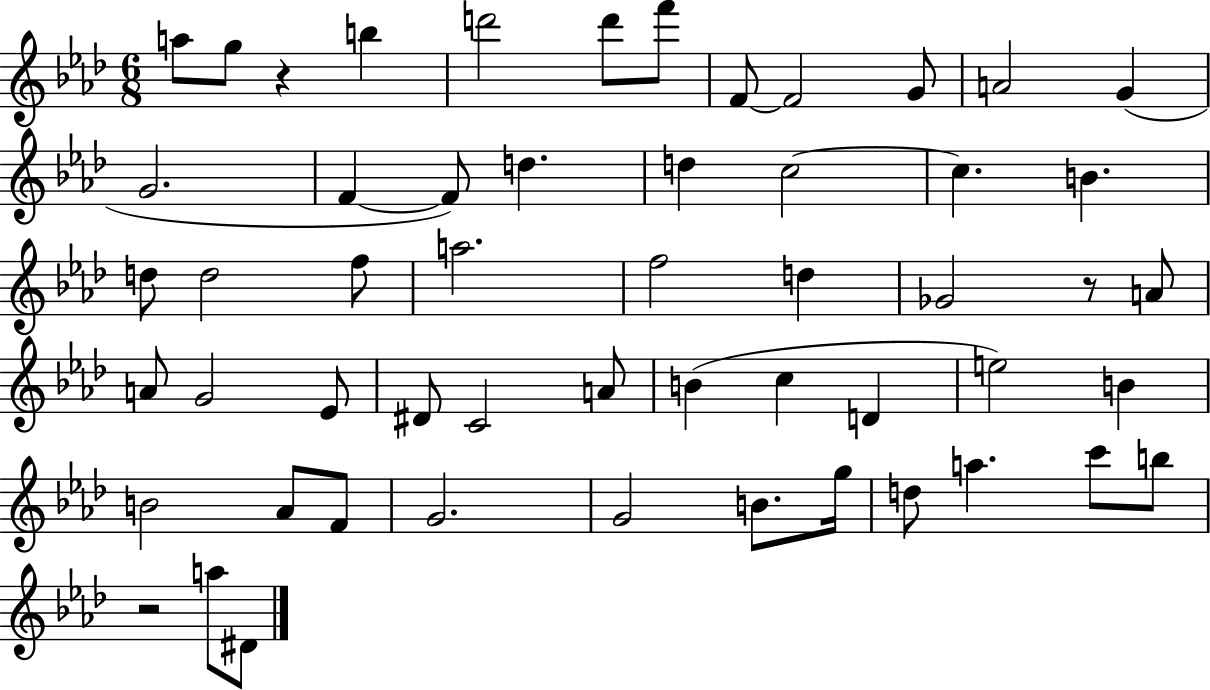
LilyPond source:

{
  \clef treble
  \numericTimeSignature
  \time 6/8
  \key aes \major
  a''8 g''8 r4 b''4 | d'''2 d'''8 f'''8 | f'8~ f'2 g'8 | a'2 g'4( | \break g'2. | f'4~ f'8) d''4. | d''4 c''2~ | c''4. b'4. | \break d''8 d''2 f''8 | a''2. | f''2 d''4 | ges'2 r8 a'8 | \break a'8 g'2 ees'8 | dis'8 c'2 a'8 | b'4( c''4 d'4 | e''2) b'4 | \break b'2 aes'8 f'8 | g'2. | g'2 b'8. g''16 | d''8 a''4. c'''8 b''8 | \break r2 a''8 dis'8 | \bar "|."
}